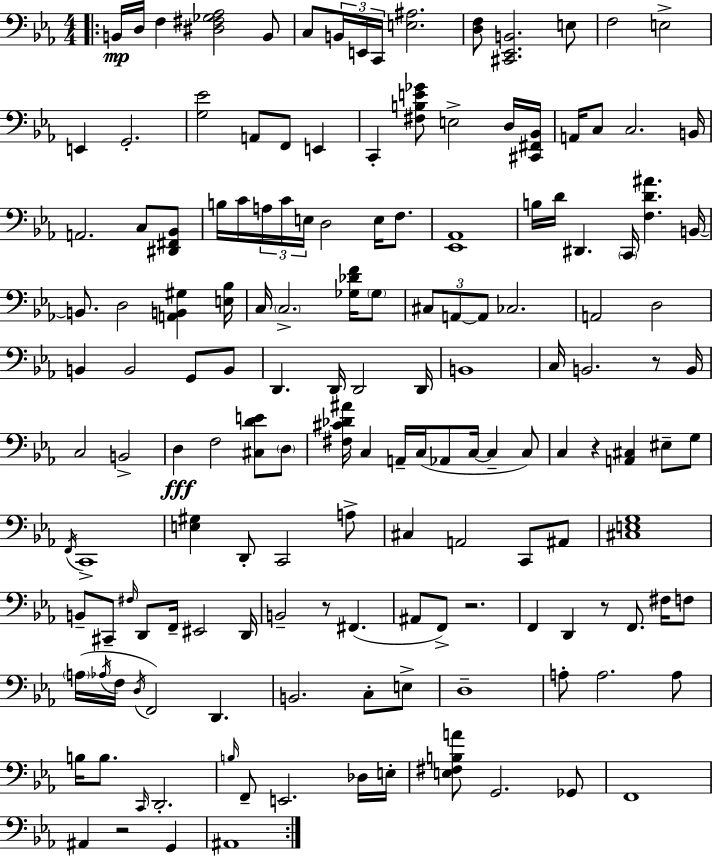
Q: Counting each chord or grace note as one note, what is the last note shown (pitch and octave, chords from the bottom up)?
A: A#2